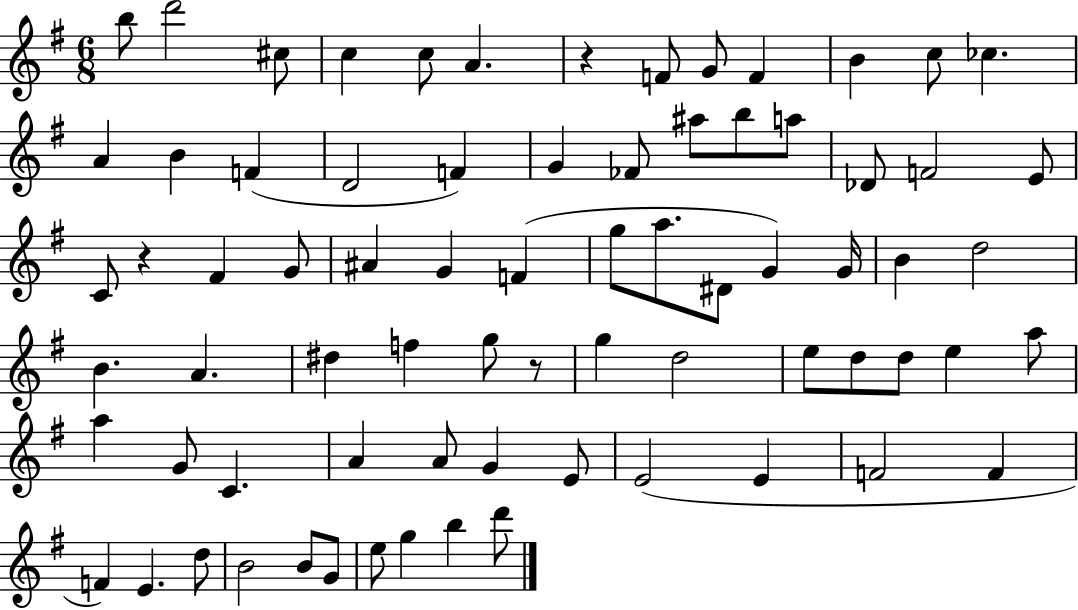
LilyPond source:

{
  \clef treble
  \numericTimeSignature
  \time 6/8
  \key g \major
  b''8 d'''2 cis''8 | c''4 c''8 a'4. | r4 f'8 g'8 f'4 | b'4 c''8 ces''4. | \break a'4 b'4 f'4( | d'2 f'4) | g'4 fes'8 ais''8 b''8 a''8 | des'8 f'2 e'8 | \break c'8 r4 fis'4 g'8 | ais'4 g'4 f'4( | g''8 a''8. dis'8 g'4) g'16 | b'4 d''2 | \break b'4. a'4. | dis''4 f''4 g''8 r8 | g''4 d''2 | e''8 d''8 d''8 e''4 a''8 | \break a''4 g'8 c'4. | a'4 a'8 g'4 e'8 | e'2( e'4 | f'2 f'4 | \break f'4) e'4. d''8 | b'2 b'8 g'8 | e''8 g''4 b''4 d'''8 | \bar "|."
}